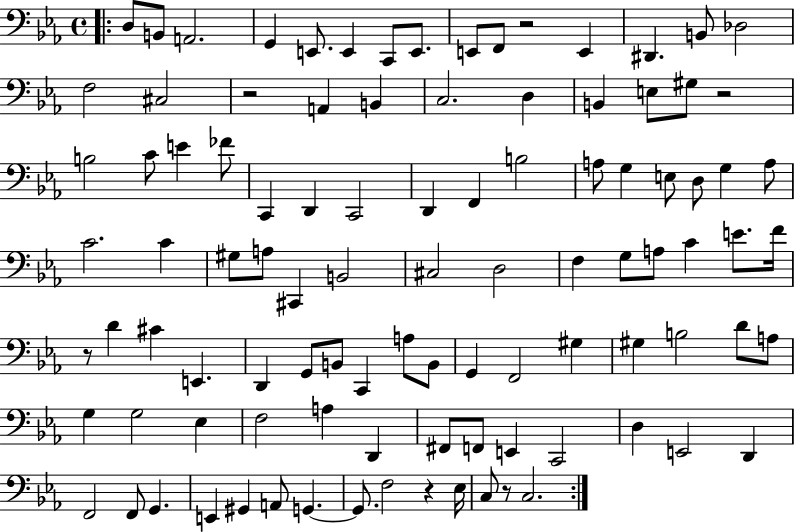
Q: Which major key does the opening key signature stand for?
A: Eb major